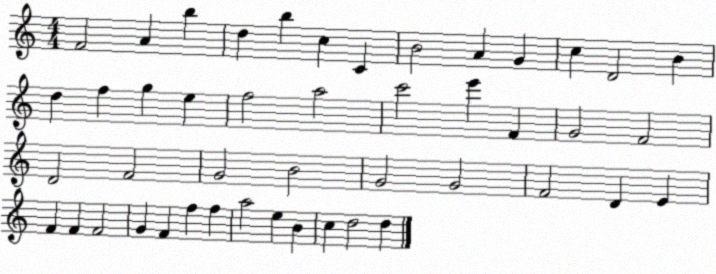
X:1
T:
M:4/4
L:1/8
K:C
F4 A2 b2 | d2 b2 c2 C2 | B4 A2 G2 | c2 D4 B2 |
d2 f2 g2 e2 | f4 a4 | c'4 e'2 F2 | G4 F4 |
D4 F4 | G4 B4 | G4 G4 | F4 D2 E2 |
F2 F2 F4 | G2 F2 f2 f2 | a4 e2 B2 | c2 d4 d2 |]